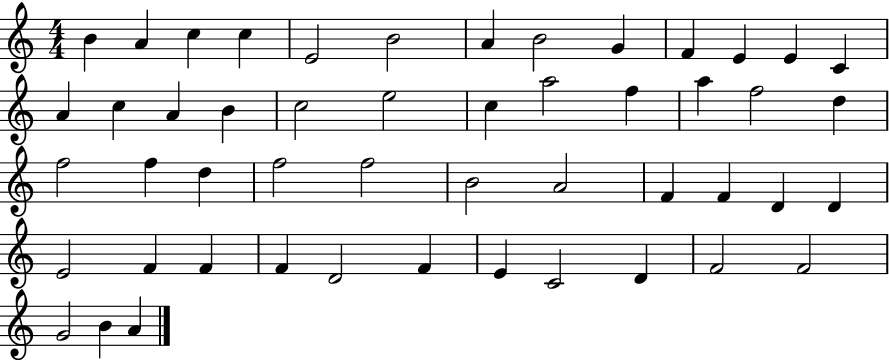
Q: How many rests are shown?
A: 0